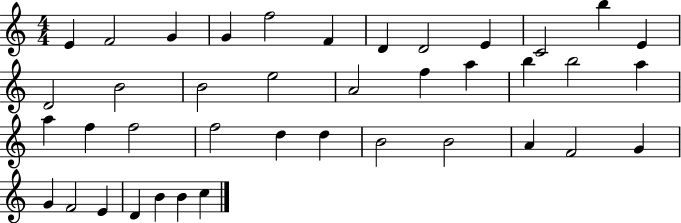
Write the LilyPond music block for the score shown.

{
  \clef treble
  \numericTimeSignature
  \time 4/4
  \key c \major
  e'4 f'2 g'4 | g'4 f''2 f'4 | d'4 d'2 e'4 | c'2 b''4 e'4 | \break d'2 b'2 | b'2 e''2 | a'2 f''4 a''4 | b''4 b''2 a''4 | \break a''4 f''4 f''2 | f''2 d''4 d''4 | b'2 b'2 | a'4 f'2 g'4 | \break g'4 f'2 e'4 | d'4 b'4 b'4 c''4 | \bar "|."
}